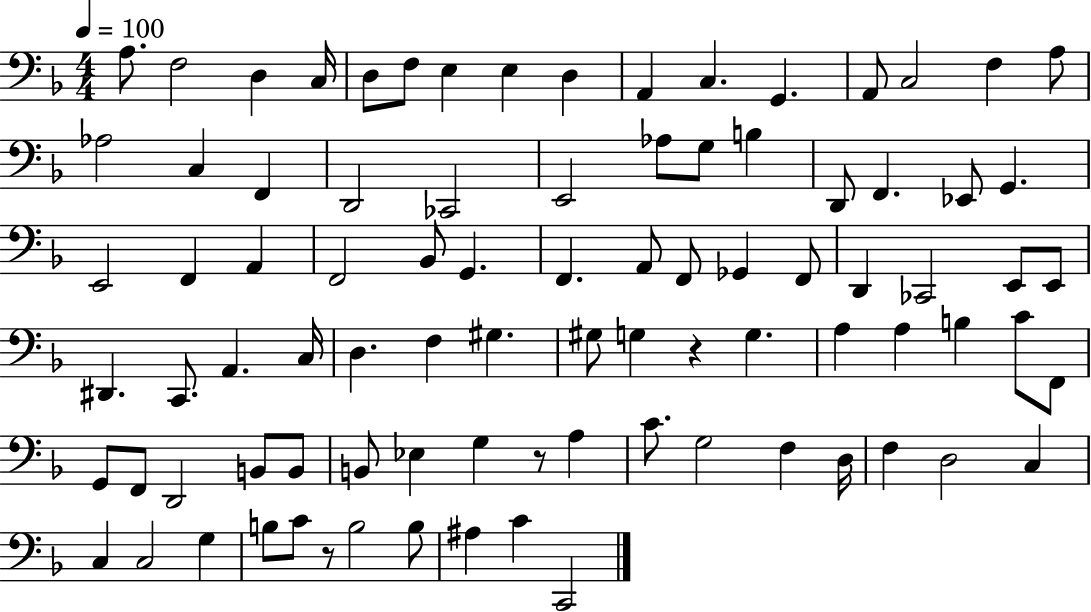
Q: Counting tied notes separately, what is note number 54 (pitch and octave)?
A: G3